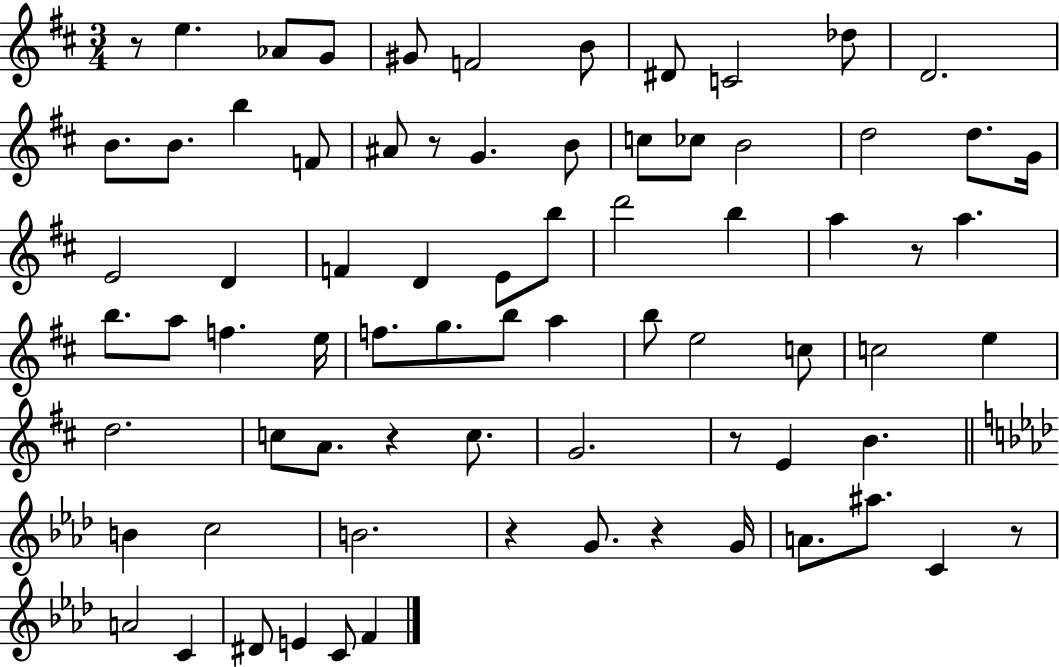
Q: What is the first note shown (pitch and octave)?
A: E5